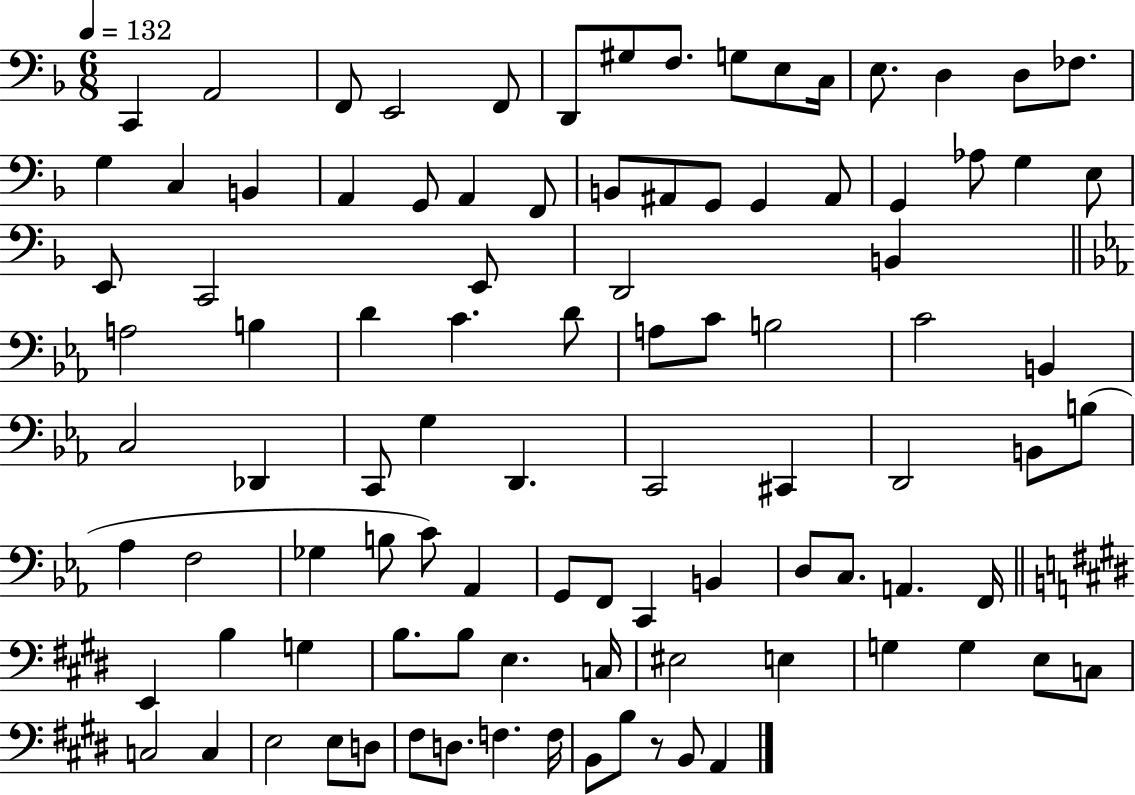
{
  \clef bass
  \numericTimeSignature
  \time 6/8
  \key f \major
  \tempo 4 = 132
  c,4 a,2 | f,8 e,2 f,8 | d,8 gis8 f8. g8 e8 c16 | e8. d4 d8 fes8. | \break g4 c4 b,4 | a,4 g,8 a,4 f,8 | b,8 ais,8 g,8 g,4 ais,8 | g,4 aes8 g4 e8 | \break e,8 c,2 e,8 | d,2 b,4 | \bar "||" \break \key ees \major a2 b4 | d'4 c'4. d'8 | a8 c'8 b2 | c'2 b,4 | \break c2 des,4 | c,8 g4 d,4. | c,2 cis,4 | d,2 b,8 b8( | \break aes4 f2 | ges4 b8 c'8) aes,4 | g,8 f,8 c,4 b,4 | d8 c8. a,4. f,16 | \break \bar "||" \break \key e \major e,4 b4 g4 | b8. b8 e4. c16 | eis2 e4 | g4 g4 e8 c8 | \break c2 c4 | e2 e8 d8 | fis8 d8. f4. f16 | b,8 b8 r8 b,8 a,4 | \break \bar "|."
}